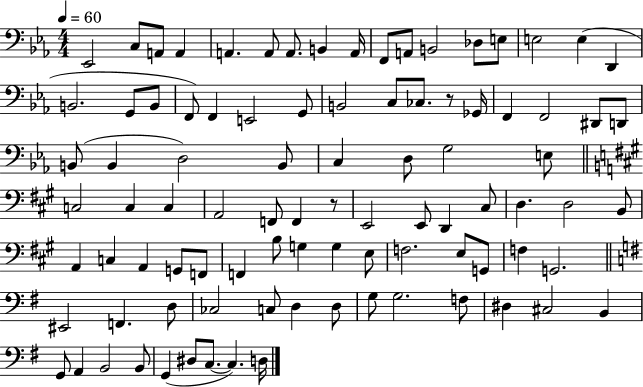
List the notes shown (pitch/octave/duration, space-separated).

Eb2/h C3/e A2/e A2/q A2/q. A2/e A2/e. B2/q A2/s F2/e A2/e B2/h Db3/e E3/e E3/h E3/q D2/q B2/h. G2/e B2/e F2/e F2/q E2/h G2/e B2/h C3/e Cb3/e. R/e Gb2/s F2/q F2/h D#2/e D2/e B2/e B2/q D3/h B2/e C3/q D3/e G3/h E3/e C3/h C3/q C3/q A2/h F2/e F2/q R/e E2/h E2/e D2/q C#3/e D3/q. D3/h B2/e A2/q C3/q A2/q G2/e F2/e F2/q B3/e G3/q G3/q E3/e F3/h. E3/e G2/e F3/q G2/h. E#2/h F2/q. D3/e Cb3/h C3/e D3/q D3/e G3/e G3/h. F3/e D#3/q C#3/h B2/q G2/e A2/q B2/h B2/e G2/q D#3/e C3/e. C3/q. D3/s